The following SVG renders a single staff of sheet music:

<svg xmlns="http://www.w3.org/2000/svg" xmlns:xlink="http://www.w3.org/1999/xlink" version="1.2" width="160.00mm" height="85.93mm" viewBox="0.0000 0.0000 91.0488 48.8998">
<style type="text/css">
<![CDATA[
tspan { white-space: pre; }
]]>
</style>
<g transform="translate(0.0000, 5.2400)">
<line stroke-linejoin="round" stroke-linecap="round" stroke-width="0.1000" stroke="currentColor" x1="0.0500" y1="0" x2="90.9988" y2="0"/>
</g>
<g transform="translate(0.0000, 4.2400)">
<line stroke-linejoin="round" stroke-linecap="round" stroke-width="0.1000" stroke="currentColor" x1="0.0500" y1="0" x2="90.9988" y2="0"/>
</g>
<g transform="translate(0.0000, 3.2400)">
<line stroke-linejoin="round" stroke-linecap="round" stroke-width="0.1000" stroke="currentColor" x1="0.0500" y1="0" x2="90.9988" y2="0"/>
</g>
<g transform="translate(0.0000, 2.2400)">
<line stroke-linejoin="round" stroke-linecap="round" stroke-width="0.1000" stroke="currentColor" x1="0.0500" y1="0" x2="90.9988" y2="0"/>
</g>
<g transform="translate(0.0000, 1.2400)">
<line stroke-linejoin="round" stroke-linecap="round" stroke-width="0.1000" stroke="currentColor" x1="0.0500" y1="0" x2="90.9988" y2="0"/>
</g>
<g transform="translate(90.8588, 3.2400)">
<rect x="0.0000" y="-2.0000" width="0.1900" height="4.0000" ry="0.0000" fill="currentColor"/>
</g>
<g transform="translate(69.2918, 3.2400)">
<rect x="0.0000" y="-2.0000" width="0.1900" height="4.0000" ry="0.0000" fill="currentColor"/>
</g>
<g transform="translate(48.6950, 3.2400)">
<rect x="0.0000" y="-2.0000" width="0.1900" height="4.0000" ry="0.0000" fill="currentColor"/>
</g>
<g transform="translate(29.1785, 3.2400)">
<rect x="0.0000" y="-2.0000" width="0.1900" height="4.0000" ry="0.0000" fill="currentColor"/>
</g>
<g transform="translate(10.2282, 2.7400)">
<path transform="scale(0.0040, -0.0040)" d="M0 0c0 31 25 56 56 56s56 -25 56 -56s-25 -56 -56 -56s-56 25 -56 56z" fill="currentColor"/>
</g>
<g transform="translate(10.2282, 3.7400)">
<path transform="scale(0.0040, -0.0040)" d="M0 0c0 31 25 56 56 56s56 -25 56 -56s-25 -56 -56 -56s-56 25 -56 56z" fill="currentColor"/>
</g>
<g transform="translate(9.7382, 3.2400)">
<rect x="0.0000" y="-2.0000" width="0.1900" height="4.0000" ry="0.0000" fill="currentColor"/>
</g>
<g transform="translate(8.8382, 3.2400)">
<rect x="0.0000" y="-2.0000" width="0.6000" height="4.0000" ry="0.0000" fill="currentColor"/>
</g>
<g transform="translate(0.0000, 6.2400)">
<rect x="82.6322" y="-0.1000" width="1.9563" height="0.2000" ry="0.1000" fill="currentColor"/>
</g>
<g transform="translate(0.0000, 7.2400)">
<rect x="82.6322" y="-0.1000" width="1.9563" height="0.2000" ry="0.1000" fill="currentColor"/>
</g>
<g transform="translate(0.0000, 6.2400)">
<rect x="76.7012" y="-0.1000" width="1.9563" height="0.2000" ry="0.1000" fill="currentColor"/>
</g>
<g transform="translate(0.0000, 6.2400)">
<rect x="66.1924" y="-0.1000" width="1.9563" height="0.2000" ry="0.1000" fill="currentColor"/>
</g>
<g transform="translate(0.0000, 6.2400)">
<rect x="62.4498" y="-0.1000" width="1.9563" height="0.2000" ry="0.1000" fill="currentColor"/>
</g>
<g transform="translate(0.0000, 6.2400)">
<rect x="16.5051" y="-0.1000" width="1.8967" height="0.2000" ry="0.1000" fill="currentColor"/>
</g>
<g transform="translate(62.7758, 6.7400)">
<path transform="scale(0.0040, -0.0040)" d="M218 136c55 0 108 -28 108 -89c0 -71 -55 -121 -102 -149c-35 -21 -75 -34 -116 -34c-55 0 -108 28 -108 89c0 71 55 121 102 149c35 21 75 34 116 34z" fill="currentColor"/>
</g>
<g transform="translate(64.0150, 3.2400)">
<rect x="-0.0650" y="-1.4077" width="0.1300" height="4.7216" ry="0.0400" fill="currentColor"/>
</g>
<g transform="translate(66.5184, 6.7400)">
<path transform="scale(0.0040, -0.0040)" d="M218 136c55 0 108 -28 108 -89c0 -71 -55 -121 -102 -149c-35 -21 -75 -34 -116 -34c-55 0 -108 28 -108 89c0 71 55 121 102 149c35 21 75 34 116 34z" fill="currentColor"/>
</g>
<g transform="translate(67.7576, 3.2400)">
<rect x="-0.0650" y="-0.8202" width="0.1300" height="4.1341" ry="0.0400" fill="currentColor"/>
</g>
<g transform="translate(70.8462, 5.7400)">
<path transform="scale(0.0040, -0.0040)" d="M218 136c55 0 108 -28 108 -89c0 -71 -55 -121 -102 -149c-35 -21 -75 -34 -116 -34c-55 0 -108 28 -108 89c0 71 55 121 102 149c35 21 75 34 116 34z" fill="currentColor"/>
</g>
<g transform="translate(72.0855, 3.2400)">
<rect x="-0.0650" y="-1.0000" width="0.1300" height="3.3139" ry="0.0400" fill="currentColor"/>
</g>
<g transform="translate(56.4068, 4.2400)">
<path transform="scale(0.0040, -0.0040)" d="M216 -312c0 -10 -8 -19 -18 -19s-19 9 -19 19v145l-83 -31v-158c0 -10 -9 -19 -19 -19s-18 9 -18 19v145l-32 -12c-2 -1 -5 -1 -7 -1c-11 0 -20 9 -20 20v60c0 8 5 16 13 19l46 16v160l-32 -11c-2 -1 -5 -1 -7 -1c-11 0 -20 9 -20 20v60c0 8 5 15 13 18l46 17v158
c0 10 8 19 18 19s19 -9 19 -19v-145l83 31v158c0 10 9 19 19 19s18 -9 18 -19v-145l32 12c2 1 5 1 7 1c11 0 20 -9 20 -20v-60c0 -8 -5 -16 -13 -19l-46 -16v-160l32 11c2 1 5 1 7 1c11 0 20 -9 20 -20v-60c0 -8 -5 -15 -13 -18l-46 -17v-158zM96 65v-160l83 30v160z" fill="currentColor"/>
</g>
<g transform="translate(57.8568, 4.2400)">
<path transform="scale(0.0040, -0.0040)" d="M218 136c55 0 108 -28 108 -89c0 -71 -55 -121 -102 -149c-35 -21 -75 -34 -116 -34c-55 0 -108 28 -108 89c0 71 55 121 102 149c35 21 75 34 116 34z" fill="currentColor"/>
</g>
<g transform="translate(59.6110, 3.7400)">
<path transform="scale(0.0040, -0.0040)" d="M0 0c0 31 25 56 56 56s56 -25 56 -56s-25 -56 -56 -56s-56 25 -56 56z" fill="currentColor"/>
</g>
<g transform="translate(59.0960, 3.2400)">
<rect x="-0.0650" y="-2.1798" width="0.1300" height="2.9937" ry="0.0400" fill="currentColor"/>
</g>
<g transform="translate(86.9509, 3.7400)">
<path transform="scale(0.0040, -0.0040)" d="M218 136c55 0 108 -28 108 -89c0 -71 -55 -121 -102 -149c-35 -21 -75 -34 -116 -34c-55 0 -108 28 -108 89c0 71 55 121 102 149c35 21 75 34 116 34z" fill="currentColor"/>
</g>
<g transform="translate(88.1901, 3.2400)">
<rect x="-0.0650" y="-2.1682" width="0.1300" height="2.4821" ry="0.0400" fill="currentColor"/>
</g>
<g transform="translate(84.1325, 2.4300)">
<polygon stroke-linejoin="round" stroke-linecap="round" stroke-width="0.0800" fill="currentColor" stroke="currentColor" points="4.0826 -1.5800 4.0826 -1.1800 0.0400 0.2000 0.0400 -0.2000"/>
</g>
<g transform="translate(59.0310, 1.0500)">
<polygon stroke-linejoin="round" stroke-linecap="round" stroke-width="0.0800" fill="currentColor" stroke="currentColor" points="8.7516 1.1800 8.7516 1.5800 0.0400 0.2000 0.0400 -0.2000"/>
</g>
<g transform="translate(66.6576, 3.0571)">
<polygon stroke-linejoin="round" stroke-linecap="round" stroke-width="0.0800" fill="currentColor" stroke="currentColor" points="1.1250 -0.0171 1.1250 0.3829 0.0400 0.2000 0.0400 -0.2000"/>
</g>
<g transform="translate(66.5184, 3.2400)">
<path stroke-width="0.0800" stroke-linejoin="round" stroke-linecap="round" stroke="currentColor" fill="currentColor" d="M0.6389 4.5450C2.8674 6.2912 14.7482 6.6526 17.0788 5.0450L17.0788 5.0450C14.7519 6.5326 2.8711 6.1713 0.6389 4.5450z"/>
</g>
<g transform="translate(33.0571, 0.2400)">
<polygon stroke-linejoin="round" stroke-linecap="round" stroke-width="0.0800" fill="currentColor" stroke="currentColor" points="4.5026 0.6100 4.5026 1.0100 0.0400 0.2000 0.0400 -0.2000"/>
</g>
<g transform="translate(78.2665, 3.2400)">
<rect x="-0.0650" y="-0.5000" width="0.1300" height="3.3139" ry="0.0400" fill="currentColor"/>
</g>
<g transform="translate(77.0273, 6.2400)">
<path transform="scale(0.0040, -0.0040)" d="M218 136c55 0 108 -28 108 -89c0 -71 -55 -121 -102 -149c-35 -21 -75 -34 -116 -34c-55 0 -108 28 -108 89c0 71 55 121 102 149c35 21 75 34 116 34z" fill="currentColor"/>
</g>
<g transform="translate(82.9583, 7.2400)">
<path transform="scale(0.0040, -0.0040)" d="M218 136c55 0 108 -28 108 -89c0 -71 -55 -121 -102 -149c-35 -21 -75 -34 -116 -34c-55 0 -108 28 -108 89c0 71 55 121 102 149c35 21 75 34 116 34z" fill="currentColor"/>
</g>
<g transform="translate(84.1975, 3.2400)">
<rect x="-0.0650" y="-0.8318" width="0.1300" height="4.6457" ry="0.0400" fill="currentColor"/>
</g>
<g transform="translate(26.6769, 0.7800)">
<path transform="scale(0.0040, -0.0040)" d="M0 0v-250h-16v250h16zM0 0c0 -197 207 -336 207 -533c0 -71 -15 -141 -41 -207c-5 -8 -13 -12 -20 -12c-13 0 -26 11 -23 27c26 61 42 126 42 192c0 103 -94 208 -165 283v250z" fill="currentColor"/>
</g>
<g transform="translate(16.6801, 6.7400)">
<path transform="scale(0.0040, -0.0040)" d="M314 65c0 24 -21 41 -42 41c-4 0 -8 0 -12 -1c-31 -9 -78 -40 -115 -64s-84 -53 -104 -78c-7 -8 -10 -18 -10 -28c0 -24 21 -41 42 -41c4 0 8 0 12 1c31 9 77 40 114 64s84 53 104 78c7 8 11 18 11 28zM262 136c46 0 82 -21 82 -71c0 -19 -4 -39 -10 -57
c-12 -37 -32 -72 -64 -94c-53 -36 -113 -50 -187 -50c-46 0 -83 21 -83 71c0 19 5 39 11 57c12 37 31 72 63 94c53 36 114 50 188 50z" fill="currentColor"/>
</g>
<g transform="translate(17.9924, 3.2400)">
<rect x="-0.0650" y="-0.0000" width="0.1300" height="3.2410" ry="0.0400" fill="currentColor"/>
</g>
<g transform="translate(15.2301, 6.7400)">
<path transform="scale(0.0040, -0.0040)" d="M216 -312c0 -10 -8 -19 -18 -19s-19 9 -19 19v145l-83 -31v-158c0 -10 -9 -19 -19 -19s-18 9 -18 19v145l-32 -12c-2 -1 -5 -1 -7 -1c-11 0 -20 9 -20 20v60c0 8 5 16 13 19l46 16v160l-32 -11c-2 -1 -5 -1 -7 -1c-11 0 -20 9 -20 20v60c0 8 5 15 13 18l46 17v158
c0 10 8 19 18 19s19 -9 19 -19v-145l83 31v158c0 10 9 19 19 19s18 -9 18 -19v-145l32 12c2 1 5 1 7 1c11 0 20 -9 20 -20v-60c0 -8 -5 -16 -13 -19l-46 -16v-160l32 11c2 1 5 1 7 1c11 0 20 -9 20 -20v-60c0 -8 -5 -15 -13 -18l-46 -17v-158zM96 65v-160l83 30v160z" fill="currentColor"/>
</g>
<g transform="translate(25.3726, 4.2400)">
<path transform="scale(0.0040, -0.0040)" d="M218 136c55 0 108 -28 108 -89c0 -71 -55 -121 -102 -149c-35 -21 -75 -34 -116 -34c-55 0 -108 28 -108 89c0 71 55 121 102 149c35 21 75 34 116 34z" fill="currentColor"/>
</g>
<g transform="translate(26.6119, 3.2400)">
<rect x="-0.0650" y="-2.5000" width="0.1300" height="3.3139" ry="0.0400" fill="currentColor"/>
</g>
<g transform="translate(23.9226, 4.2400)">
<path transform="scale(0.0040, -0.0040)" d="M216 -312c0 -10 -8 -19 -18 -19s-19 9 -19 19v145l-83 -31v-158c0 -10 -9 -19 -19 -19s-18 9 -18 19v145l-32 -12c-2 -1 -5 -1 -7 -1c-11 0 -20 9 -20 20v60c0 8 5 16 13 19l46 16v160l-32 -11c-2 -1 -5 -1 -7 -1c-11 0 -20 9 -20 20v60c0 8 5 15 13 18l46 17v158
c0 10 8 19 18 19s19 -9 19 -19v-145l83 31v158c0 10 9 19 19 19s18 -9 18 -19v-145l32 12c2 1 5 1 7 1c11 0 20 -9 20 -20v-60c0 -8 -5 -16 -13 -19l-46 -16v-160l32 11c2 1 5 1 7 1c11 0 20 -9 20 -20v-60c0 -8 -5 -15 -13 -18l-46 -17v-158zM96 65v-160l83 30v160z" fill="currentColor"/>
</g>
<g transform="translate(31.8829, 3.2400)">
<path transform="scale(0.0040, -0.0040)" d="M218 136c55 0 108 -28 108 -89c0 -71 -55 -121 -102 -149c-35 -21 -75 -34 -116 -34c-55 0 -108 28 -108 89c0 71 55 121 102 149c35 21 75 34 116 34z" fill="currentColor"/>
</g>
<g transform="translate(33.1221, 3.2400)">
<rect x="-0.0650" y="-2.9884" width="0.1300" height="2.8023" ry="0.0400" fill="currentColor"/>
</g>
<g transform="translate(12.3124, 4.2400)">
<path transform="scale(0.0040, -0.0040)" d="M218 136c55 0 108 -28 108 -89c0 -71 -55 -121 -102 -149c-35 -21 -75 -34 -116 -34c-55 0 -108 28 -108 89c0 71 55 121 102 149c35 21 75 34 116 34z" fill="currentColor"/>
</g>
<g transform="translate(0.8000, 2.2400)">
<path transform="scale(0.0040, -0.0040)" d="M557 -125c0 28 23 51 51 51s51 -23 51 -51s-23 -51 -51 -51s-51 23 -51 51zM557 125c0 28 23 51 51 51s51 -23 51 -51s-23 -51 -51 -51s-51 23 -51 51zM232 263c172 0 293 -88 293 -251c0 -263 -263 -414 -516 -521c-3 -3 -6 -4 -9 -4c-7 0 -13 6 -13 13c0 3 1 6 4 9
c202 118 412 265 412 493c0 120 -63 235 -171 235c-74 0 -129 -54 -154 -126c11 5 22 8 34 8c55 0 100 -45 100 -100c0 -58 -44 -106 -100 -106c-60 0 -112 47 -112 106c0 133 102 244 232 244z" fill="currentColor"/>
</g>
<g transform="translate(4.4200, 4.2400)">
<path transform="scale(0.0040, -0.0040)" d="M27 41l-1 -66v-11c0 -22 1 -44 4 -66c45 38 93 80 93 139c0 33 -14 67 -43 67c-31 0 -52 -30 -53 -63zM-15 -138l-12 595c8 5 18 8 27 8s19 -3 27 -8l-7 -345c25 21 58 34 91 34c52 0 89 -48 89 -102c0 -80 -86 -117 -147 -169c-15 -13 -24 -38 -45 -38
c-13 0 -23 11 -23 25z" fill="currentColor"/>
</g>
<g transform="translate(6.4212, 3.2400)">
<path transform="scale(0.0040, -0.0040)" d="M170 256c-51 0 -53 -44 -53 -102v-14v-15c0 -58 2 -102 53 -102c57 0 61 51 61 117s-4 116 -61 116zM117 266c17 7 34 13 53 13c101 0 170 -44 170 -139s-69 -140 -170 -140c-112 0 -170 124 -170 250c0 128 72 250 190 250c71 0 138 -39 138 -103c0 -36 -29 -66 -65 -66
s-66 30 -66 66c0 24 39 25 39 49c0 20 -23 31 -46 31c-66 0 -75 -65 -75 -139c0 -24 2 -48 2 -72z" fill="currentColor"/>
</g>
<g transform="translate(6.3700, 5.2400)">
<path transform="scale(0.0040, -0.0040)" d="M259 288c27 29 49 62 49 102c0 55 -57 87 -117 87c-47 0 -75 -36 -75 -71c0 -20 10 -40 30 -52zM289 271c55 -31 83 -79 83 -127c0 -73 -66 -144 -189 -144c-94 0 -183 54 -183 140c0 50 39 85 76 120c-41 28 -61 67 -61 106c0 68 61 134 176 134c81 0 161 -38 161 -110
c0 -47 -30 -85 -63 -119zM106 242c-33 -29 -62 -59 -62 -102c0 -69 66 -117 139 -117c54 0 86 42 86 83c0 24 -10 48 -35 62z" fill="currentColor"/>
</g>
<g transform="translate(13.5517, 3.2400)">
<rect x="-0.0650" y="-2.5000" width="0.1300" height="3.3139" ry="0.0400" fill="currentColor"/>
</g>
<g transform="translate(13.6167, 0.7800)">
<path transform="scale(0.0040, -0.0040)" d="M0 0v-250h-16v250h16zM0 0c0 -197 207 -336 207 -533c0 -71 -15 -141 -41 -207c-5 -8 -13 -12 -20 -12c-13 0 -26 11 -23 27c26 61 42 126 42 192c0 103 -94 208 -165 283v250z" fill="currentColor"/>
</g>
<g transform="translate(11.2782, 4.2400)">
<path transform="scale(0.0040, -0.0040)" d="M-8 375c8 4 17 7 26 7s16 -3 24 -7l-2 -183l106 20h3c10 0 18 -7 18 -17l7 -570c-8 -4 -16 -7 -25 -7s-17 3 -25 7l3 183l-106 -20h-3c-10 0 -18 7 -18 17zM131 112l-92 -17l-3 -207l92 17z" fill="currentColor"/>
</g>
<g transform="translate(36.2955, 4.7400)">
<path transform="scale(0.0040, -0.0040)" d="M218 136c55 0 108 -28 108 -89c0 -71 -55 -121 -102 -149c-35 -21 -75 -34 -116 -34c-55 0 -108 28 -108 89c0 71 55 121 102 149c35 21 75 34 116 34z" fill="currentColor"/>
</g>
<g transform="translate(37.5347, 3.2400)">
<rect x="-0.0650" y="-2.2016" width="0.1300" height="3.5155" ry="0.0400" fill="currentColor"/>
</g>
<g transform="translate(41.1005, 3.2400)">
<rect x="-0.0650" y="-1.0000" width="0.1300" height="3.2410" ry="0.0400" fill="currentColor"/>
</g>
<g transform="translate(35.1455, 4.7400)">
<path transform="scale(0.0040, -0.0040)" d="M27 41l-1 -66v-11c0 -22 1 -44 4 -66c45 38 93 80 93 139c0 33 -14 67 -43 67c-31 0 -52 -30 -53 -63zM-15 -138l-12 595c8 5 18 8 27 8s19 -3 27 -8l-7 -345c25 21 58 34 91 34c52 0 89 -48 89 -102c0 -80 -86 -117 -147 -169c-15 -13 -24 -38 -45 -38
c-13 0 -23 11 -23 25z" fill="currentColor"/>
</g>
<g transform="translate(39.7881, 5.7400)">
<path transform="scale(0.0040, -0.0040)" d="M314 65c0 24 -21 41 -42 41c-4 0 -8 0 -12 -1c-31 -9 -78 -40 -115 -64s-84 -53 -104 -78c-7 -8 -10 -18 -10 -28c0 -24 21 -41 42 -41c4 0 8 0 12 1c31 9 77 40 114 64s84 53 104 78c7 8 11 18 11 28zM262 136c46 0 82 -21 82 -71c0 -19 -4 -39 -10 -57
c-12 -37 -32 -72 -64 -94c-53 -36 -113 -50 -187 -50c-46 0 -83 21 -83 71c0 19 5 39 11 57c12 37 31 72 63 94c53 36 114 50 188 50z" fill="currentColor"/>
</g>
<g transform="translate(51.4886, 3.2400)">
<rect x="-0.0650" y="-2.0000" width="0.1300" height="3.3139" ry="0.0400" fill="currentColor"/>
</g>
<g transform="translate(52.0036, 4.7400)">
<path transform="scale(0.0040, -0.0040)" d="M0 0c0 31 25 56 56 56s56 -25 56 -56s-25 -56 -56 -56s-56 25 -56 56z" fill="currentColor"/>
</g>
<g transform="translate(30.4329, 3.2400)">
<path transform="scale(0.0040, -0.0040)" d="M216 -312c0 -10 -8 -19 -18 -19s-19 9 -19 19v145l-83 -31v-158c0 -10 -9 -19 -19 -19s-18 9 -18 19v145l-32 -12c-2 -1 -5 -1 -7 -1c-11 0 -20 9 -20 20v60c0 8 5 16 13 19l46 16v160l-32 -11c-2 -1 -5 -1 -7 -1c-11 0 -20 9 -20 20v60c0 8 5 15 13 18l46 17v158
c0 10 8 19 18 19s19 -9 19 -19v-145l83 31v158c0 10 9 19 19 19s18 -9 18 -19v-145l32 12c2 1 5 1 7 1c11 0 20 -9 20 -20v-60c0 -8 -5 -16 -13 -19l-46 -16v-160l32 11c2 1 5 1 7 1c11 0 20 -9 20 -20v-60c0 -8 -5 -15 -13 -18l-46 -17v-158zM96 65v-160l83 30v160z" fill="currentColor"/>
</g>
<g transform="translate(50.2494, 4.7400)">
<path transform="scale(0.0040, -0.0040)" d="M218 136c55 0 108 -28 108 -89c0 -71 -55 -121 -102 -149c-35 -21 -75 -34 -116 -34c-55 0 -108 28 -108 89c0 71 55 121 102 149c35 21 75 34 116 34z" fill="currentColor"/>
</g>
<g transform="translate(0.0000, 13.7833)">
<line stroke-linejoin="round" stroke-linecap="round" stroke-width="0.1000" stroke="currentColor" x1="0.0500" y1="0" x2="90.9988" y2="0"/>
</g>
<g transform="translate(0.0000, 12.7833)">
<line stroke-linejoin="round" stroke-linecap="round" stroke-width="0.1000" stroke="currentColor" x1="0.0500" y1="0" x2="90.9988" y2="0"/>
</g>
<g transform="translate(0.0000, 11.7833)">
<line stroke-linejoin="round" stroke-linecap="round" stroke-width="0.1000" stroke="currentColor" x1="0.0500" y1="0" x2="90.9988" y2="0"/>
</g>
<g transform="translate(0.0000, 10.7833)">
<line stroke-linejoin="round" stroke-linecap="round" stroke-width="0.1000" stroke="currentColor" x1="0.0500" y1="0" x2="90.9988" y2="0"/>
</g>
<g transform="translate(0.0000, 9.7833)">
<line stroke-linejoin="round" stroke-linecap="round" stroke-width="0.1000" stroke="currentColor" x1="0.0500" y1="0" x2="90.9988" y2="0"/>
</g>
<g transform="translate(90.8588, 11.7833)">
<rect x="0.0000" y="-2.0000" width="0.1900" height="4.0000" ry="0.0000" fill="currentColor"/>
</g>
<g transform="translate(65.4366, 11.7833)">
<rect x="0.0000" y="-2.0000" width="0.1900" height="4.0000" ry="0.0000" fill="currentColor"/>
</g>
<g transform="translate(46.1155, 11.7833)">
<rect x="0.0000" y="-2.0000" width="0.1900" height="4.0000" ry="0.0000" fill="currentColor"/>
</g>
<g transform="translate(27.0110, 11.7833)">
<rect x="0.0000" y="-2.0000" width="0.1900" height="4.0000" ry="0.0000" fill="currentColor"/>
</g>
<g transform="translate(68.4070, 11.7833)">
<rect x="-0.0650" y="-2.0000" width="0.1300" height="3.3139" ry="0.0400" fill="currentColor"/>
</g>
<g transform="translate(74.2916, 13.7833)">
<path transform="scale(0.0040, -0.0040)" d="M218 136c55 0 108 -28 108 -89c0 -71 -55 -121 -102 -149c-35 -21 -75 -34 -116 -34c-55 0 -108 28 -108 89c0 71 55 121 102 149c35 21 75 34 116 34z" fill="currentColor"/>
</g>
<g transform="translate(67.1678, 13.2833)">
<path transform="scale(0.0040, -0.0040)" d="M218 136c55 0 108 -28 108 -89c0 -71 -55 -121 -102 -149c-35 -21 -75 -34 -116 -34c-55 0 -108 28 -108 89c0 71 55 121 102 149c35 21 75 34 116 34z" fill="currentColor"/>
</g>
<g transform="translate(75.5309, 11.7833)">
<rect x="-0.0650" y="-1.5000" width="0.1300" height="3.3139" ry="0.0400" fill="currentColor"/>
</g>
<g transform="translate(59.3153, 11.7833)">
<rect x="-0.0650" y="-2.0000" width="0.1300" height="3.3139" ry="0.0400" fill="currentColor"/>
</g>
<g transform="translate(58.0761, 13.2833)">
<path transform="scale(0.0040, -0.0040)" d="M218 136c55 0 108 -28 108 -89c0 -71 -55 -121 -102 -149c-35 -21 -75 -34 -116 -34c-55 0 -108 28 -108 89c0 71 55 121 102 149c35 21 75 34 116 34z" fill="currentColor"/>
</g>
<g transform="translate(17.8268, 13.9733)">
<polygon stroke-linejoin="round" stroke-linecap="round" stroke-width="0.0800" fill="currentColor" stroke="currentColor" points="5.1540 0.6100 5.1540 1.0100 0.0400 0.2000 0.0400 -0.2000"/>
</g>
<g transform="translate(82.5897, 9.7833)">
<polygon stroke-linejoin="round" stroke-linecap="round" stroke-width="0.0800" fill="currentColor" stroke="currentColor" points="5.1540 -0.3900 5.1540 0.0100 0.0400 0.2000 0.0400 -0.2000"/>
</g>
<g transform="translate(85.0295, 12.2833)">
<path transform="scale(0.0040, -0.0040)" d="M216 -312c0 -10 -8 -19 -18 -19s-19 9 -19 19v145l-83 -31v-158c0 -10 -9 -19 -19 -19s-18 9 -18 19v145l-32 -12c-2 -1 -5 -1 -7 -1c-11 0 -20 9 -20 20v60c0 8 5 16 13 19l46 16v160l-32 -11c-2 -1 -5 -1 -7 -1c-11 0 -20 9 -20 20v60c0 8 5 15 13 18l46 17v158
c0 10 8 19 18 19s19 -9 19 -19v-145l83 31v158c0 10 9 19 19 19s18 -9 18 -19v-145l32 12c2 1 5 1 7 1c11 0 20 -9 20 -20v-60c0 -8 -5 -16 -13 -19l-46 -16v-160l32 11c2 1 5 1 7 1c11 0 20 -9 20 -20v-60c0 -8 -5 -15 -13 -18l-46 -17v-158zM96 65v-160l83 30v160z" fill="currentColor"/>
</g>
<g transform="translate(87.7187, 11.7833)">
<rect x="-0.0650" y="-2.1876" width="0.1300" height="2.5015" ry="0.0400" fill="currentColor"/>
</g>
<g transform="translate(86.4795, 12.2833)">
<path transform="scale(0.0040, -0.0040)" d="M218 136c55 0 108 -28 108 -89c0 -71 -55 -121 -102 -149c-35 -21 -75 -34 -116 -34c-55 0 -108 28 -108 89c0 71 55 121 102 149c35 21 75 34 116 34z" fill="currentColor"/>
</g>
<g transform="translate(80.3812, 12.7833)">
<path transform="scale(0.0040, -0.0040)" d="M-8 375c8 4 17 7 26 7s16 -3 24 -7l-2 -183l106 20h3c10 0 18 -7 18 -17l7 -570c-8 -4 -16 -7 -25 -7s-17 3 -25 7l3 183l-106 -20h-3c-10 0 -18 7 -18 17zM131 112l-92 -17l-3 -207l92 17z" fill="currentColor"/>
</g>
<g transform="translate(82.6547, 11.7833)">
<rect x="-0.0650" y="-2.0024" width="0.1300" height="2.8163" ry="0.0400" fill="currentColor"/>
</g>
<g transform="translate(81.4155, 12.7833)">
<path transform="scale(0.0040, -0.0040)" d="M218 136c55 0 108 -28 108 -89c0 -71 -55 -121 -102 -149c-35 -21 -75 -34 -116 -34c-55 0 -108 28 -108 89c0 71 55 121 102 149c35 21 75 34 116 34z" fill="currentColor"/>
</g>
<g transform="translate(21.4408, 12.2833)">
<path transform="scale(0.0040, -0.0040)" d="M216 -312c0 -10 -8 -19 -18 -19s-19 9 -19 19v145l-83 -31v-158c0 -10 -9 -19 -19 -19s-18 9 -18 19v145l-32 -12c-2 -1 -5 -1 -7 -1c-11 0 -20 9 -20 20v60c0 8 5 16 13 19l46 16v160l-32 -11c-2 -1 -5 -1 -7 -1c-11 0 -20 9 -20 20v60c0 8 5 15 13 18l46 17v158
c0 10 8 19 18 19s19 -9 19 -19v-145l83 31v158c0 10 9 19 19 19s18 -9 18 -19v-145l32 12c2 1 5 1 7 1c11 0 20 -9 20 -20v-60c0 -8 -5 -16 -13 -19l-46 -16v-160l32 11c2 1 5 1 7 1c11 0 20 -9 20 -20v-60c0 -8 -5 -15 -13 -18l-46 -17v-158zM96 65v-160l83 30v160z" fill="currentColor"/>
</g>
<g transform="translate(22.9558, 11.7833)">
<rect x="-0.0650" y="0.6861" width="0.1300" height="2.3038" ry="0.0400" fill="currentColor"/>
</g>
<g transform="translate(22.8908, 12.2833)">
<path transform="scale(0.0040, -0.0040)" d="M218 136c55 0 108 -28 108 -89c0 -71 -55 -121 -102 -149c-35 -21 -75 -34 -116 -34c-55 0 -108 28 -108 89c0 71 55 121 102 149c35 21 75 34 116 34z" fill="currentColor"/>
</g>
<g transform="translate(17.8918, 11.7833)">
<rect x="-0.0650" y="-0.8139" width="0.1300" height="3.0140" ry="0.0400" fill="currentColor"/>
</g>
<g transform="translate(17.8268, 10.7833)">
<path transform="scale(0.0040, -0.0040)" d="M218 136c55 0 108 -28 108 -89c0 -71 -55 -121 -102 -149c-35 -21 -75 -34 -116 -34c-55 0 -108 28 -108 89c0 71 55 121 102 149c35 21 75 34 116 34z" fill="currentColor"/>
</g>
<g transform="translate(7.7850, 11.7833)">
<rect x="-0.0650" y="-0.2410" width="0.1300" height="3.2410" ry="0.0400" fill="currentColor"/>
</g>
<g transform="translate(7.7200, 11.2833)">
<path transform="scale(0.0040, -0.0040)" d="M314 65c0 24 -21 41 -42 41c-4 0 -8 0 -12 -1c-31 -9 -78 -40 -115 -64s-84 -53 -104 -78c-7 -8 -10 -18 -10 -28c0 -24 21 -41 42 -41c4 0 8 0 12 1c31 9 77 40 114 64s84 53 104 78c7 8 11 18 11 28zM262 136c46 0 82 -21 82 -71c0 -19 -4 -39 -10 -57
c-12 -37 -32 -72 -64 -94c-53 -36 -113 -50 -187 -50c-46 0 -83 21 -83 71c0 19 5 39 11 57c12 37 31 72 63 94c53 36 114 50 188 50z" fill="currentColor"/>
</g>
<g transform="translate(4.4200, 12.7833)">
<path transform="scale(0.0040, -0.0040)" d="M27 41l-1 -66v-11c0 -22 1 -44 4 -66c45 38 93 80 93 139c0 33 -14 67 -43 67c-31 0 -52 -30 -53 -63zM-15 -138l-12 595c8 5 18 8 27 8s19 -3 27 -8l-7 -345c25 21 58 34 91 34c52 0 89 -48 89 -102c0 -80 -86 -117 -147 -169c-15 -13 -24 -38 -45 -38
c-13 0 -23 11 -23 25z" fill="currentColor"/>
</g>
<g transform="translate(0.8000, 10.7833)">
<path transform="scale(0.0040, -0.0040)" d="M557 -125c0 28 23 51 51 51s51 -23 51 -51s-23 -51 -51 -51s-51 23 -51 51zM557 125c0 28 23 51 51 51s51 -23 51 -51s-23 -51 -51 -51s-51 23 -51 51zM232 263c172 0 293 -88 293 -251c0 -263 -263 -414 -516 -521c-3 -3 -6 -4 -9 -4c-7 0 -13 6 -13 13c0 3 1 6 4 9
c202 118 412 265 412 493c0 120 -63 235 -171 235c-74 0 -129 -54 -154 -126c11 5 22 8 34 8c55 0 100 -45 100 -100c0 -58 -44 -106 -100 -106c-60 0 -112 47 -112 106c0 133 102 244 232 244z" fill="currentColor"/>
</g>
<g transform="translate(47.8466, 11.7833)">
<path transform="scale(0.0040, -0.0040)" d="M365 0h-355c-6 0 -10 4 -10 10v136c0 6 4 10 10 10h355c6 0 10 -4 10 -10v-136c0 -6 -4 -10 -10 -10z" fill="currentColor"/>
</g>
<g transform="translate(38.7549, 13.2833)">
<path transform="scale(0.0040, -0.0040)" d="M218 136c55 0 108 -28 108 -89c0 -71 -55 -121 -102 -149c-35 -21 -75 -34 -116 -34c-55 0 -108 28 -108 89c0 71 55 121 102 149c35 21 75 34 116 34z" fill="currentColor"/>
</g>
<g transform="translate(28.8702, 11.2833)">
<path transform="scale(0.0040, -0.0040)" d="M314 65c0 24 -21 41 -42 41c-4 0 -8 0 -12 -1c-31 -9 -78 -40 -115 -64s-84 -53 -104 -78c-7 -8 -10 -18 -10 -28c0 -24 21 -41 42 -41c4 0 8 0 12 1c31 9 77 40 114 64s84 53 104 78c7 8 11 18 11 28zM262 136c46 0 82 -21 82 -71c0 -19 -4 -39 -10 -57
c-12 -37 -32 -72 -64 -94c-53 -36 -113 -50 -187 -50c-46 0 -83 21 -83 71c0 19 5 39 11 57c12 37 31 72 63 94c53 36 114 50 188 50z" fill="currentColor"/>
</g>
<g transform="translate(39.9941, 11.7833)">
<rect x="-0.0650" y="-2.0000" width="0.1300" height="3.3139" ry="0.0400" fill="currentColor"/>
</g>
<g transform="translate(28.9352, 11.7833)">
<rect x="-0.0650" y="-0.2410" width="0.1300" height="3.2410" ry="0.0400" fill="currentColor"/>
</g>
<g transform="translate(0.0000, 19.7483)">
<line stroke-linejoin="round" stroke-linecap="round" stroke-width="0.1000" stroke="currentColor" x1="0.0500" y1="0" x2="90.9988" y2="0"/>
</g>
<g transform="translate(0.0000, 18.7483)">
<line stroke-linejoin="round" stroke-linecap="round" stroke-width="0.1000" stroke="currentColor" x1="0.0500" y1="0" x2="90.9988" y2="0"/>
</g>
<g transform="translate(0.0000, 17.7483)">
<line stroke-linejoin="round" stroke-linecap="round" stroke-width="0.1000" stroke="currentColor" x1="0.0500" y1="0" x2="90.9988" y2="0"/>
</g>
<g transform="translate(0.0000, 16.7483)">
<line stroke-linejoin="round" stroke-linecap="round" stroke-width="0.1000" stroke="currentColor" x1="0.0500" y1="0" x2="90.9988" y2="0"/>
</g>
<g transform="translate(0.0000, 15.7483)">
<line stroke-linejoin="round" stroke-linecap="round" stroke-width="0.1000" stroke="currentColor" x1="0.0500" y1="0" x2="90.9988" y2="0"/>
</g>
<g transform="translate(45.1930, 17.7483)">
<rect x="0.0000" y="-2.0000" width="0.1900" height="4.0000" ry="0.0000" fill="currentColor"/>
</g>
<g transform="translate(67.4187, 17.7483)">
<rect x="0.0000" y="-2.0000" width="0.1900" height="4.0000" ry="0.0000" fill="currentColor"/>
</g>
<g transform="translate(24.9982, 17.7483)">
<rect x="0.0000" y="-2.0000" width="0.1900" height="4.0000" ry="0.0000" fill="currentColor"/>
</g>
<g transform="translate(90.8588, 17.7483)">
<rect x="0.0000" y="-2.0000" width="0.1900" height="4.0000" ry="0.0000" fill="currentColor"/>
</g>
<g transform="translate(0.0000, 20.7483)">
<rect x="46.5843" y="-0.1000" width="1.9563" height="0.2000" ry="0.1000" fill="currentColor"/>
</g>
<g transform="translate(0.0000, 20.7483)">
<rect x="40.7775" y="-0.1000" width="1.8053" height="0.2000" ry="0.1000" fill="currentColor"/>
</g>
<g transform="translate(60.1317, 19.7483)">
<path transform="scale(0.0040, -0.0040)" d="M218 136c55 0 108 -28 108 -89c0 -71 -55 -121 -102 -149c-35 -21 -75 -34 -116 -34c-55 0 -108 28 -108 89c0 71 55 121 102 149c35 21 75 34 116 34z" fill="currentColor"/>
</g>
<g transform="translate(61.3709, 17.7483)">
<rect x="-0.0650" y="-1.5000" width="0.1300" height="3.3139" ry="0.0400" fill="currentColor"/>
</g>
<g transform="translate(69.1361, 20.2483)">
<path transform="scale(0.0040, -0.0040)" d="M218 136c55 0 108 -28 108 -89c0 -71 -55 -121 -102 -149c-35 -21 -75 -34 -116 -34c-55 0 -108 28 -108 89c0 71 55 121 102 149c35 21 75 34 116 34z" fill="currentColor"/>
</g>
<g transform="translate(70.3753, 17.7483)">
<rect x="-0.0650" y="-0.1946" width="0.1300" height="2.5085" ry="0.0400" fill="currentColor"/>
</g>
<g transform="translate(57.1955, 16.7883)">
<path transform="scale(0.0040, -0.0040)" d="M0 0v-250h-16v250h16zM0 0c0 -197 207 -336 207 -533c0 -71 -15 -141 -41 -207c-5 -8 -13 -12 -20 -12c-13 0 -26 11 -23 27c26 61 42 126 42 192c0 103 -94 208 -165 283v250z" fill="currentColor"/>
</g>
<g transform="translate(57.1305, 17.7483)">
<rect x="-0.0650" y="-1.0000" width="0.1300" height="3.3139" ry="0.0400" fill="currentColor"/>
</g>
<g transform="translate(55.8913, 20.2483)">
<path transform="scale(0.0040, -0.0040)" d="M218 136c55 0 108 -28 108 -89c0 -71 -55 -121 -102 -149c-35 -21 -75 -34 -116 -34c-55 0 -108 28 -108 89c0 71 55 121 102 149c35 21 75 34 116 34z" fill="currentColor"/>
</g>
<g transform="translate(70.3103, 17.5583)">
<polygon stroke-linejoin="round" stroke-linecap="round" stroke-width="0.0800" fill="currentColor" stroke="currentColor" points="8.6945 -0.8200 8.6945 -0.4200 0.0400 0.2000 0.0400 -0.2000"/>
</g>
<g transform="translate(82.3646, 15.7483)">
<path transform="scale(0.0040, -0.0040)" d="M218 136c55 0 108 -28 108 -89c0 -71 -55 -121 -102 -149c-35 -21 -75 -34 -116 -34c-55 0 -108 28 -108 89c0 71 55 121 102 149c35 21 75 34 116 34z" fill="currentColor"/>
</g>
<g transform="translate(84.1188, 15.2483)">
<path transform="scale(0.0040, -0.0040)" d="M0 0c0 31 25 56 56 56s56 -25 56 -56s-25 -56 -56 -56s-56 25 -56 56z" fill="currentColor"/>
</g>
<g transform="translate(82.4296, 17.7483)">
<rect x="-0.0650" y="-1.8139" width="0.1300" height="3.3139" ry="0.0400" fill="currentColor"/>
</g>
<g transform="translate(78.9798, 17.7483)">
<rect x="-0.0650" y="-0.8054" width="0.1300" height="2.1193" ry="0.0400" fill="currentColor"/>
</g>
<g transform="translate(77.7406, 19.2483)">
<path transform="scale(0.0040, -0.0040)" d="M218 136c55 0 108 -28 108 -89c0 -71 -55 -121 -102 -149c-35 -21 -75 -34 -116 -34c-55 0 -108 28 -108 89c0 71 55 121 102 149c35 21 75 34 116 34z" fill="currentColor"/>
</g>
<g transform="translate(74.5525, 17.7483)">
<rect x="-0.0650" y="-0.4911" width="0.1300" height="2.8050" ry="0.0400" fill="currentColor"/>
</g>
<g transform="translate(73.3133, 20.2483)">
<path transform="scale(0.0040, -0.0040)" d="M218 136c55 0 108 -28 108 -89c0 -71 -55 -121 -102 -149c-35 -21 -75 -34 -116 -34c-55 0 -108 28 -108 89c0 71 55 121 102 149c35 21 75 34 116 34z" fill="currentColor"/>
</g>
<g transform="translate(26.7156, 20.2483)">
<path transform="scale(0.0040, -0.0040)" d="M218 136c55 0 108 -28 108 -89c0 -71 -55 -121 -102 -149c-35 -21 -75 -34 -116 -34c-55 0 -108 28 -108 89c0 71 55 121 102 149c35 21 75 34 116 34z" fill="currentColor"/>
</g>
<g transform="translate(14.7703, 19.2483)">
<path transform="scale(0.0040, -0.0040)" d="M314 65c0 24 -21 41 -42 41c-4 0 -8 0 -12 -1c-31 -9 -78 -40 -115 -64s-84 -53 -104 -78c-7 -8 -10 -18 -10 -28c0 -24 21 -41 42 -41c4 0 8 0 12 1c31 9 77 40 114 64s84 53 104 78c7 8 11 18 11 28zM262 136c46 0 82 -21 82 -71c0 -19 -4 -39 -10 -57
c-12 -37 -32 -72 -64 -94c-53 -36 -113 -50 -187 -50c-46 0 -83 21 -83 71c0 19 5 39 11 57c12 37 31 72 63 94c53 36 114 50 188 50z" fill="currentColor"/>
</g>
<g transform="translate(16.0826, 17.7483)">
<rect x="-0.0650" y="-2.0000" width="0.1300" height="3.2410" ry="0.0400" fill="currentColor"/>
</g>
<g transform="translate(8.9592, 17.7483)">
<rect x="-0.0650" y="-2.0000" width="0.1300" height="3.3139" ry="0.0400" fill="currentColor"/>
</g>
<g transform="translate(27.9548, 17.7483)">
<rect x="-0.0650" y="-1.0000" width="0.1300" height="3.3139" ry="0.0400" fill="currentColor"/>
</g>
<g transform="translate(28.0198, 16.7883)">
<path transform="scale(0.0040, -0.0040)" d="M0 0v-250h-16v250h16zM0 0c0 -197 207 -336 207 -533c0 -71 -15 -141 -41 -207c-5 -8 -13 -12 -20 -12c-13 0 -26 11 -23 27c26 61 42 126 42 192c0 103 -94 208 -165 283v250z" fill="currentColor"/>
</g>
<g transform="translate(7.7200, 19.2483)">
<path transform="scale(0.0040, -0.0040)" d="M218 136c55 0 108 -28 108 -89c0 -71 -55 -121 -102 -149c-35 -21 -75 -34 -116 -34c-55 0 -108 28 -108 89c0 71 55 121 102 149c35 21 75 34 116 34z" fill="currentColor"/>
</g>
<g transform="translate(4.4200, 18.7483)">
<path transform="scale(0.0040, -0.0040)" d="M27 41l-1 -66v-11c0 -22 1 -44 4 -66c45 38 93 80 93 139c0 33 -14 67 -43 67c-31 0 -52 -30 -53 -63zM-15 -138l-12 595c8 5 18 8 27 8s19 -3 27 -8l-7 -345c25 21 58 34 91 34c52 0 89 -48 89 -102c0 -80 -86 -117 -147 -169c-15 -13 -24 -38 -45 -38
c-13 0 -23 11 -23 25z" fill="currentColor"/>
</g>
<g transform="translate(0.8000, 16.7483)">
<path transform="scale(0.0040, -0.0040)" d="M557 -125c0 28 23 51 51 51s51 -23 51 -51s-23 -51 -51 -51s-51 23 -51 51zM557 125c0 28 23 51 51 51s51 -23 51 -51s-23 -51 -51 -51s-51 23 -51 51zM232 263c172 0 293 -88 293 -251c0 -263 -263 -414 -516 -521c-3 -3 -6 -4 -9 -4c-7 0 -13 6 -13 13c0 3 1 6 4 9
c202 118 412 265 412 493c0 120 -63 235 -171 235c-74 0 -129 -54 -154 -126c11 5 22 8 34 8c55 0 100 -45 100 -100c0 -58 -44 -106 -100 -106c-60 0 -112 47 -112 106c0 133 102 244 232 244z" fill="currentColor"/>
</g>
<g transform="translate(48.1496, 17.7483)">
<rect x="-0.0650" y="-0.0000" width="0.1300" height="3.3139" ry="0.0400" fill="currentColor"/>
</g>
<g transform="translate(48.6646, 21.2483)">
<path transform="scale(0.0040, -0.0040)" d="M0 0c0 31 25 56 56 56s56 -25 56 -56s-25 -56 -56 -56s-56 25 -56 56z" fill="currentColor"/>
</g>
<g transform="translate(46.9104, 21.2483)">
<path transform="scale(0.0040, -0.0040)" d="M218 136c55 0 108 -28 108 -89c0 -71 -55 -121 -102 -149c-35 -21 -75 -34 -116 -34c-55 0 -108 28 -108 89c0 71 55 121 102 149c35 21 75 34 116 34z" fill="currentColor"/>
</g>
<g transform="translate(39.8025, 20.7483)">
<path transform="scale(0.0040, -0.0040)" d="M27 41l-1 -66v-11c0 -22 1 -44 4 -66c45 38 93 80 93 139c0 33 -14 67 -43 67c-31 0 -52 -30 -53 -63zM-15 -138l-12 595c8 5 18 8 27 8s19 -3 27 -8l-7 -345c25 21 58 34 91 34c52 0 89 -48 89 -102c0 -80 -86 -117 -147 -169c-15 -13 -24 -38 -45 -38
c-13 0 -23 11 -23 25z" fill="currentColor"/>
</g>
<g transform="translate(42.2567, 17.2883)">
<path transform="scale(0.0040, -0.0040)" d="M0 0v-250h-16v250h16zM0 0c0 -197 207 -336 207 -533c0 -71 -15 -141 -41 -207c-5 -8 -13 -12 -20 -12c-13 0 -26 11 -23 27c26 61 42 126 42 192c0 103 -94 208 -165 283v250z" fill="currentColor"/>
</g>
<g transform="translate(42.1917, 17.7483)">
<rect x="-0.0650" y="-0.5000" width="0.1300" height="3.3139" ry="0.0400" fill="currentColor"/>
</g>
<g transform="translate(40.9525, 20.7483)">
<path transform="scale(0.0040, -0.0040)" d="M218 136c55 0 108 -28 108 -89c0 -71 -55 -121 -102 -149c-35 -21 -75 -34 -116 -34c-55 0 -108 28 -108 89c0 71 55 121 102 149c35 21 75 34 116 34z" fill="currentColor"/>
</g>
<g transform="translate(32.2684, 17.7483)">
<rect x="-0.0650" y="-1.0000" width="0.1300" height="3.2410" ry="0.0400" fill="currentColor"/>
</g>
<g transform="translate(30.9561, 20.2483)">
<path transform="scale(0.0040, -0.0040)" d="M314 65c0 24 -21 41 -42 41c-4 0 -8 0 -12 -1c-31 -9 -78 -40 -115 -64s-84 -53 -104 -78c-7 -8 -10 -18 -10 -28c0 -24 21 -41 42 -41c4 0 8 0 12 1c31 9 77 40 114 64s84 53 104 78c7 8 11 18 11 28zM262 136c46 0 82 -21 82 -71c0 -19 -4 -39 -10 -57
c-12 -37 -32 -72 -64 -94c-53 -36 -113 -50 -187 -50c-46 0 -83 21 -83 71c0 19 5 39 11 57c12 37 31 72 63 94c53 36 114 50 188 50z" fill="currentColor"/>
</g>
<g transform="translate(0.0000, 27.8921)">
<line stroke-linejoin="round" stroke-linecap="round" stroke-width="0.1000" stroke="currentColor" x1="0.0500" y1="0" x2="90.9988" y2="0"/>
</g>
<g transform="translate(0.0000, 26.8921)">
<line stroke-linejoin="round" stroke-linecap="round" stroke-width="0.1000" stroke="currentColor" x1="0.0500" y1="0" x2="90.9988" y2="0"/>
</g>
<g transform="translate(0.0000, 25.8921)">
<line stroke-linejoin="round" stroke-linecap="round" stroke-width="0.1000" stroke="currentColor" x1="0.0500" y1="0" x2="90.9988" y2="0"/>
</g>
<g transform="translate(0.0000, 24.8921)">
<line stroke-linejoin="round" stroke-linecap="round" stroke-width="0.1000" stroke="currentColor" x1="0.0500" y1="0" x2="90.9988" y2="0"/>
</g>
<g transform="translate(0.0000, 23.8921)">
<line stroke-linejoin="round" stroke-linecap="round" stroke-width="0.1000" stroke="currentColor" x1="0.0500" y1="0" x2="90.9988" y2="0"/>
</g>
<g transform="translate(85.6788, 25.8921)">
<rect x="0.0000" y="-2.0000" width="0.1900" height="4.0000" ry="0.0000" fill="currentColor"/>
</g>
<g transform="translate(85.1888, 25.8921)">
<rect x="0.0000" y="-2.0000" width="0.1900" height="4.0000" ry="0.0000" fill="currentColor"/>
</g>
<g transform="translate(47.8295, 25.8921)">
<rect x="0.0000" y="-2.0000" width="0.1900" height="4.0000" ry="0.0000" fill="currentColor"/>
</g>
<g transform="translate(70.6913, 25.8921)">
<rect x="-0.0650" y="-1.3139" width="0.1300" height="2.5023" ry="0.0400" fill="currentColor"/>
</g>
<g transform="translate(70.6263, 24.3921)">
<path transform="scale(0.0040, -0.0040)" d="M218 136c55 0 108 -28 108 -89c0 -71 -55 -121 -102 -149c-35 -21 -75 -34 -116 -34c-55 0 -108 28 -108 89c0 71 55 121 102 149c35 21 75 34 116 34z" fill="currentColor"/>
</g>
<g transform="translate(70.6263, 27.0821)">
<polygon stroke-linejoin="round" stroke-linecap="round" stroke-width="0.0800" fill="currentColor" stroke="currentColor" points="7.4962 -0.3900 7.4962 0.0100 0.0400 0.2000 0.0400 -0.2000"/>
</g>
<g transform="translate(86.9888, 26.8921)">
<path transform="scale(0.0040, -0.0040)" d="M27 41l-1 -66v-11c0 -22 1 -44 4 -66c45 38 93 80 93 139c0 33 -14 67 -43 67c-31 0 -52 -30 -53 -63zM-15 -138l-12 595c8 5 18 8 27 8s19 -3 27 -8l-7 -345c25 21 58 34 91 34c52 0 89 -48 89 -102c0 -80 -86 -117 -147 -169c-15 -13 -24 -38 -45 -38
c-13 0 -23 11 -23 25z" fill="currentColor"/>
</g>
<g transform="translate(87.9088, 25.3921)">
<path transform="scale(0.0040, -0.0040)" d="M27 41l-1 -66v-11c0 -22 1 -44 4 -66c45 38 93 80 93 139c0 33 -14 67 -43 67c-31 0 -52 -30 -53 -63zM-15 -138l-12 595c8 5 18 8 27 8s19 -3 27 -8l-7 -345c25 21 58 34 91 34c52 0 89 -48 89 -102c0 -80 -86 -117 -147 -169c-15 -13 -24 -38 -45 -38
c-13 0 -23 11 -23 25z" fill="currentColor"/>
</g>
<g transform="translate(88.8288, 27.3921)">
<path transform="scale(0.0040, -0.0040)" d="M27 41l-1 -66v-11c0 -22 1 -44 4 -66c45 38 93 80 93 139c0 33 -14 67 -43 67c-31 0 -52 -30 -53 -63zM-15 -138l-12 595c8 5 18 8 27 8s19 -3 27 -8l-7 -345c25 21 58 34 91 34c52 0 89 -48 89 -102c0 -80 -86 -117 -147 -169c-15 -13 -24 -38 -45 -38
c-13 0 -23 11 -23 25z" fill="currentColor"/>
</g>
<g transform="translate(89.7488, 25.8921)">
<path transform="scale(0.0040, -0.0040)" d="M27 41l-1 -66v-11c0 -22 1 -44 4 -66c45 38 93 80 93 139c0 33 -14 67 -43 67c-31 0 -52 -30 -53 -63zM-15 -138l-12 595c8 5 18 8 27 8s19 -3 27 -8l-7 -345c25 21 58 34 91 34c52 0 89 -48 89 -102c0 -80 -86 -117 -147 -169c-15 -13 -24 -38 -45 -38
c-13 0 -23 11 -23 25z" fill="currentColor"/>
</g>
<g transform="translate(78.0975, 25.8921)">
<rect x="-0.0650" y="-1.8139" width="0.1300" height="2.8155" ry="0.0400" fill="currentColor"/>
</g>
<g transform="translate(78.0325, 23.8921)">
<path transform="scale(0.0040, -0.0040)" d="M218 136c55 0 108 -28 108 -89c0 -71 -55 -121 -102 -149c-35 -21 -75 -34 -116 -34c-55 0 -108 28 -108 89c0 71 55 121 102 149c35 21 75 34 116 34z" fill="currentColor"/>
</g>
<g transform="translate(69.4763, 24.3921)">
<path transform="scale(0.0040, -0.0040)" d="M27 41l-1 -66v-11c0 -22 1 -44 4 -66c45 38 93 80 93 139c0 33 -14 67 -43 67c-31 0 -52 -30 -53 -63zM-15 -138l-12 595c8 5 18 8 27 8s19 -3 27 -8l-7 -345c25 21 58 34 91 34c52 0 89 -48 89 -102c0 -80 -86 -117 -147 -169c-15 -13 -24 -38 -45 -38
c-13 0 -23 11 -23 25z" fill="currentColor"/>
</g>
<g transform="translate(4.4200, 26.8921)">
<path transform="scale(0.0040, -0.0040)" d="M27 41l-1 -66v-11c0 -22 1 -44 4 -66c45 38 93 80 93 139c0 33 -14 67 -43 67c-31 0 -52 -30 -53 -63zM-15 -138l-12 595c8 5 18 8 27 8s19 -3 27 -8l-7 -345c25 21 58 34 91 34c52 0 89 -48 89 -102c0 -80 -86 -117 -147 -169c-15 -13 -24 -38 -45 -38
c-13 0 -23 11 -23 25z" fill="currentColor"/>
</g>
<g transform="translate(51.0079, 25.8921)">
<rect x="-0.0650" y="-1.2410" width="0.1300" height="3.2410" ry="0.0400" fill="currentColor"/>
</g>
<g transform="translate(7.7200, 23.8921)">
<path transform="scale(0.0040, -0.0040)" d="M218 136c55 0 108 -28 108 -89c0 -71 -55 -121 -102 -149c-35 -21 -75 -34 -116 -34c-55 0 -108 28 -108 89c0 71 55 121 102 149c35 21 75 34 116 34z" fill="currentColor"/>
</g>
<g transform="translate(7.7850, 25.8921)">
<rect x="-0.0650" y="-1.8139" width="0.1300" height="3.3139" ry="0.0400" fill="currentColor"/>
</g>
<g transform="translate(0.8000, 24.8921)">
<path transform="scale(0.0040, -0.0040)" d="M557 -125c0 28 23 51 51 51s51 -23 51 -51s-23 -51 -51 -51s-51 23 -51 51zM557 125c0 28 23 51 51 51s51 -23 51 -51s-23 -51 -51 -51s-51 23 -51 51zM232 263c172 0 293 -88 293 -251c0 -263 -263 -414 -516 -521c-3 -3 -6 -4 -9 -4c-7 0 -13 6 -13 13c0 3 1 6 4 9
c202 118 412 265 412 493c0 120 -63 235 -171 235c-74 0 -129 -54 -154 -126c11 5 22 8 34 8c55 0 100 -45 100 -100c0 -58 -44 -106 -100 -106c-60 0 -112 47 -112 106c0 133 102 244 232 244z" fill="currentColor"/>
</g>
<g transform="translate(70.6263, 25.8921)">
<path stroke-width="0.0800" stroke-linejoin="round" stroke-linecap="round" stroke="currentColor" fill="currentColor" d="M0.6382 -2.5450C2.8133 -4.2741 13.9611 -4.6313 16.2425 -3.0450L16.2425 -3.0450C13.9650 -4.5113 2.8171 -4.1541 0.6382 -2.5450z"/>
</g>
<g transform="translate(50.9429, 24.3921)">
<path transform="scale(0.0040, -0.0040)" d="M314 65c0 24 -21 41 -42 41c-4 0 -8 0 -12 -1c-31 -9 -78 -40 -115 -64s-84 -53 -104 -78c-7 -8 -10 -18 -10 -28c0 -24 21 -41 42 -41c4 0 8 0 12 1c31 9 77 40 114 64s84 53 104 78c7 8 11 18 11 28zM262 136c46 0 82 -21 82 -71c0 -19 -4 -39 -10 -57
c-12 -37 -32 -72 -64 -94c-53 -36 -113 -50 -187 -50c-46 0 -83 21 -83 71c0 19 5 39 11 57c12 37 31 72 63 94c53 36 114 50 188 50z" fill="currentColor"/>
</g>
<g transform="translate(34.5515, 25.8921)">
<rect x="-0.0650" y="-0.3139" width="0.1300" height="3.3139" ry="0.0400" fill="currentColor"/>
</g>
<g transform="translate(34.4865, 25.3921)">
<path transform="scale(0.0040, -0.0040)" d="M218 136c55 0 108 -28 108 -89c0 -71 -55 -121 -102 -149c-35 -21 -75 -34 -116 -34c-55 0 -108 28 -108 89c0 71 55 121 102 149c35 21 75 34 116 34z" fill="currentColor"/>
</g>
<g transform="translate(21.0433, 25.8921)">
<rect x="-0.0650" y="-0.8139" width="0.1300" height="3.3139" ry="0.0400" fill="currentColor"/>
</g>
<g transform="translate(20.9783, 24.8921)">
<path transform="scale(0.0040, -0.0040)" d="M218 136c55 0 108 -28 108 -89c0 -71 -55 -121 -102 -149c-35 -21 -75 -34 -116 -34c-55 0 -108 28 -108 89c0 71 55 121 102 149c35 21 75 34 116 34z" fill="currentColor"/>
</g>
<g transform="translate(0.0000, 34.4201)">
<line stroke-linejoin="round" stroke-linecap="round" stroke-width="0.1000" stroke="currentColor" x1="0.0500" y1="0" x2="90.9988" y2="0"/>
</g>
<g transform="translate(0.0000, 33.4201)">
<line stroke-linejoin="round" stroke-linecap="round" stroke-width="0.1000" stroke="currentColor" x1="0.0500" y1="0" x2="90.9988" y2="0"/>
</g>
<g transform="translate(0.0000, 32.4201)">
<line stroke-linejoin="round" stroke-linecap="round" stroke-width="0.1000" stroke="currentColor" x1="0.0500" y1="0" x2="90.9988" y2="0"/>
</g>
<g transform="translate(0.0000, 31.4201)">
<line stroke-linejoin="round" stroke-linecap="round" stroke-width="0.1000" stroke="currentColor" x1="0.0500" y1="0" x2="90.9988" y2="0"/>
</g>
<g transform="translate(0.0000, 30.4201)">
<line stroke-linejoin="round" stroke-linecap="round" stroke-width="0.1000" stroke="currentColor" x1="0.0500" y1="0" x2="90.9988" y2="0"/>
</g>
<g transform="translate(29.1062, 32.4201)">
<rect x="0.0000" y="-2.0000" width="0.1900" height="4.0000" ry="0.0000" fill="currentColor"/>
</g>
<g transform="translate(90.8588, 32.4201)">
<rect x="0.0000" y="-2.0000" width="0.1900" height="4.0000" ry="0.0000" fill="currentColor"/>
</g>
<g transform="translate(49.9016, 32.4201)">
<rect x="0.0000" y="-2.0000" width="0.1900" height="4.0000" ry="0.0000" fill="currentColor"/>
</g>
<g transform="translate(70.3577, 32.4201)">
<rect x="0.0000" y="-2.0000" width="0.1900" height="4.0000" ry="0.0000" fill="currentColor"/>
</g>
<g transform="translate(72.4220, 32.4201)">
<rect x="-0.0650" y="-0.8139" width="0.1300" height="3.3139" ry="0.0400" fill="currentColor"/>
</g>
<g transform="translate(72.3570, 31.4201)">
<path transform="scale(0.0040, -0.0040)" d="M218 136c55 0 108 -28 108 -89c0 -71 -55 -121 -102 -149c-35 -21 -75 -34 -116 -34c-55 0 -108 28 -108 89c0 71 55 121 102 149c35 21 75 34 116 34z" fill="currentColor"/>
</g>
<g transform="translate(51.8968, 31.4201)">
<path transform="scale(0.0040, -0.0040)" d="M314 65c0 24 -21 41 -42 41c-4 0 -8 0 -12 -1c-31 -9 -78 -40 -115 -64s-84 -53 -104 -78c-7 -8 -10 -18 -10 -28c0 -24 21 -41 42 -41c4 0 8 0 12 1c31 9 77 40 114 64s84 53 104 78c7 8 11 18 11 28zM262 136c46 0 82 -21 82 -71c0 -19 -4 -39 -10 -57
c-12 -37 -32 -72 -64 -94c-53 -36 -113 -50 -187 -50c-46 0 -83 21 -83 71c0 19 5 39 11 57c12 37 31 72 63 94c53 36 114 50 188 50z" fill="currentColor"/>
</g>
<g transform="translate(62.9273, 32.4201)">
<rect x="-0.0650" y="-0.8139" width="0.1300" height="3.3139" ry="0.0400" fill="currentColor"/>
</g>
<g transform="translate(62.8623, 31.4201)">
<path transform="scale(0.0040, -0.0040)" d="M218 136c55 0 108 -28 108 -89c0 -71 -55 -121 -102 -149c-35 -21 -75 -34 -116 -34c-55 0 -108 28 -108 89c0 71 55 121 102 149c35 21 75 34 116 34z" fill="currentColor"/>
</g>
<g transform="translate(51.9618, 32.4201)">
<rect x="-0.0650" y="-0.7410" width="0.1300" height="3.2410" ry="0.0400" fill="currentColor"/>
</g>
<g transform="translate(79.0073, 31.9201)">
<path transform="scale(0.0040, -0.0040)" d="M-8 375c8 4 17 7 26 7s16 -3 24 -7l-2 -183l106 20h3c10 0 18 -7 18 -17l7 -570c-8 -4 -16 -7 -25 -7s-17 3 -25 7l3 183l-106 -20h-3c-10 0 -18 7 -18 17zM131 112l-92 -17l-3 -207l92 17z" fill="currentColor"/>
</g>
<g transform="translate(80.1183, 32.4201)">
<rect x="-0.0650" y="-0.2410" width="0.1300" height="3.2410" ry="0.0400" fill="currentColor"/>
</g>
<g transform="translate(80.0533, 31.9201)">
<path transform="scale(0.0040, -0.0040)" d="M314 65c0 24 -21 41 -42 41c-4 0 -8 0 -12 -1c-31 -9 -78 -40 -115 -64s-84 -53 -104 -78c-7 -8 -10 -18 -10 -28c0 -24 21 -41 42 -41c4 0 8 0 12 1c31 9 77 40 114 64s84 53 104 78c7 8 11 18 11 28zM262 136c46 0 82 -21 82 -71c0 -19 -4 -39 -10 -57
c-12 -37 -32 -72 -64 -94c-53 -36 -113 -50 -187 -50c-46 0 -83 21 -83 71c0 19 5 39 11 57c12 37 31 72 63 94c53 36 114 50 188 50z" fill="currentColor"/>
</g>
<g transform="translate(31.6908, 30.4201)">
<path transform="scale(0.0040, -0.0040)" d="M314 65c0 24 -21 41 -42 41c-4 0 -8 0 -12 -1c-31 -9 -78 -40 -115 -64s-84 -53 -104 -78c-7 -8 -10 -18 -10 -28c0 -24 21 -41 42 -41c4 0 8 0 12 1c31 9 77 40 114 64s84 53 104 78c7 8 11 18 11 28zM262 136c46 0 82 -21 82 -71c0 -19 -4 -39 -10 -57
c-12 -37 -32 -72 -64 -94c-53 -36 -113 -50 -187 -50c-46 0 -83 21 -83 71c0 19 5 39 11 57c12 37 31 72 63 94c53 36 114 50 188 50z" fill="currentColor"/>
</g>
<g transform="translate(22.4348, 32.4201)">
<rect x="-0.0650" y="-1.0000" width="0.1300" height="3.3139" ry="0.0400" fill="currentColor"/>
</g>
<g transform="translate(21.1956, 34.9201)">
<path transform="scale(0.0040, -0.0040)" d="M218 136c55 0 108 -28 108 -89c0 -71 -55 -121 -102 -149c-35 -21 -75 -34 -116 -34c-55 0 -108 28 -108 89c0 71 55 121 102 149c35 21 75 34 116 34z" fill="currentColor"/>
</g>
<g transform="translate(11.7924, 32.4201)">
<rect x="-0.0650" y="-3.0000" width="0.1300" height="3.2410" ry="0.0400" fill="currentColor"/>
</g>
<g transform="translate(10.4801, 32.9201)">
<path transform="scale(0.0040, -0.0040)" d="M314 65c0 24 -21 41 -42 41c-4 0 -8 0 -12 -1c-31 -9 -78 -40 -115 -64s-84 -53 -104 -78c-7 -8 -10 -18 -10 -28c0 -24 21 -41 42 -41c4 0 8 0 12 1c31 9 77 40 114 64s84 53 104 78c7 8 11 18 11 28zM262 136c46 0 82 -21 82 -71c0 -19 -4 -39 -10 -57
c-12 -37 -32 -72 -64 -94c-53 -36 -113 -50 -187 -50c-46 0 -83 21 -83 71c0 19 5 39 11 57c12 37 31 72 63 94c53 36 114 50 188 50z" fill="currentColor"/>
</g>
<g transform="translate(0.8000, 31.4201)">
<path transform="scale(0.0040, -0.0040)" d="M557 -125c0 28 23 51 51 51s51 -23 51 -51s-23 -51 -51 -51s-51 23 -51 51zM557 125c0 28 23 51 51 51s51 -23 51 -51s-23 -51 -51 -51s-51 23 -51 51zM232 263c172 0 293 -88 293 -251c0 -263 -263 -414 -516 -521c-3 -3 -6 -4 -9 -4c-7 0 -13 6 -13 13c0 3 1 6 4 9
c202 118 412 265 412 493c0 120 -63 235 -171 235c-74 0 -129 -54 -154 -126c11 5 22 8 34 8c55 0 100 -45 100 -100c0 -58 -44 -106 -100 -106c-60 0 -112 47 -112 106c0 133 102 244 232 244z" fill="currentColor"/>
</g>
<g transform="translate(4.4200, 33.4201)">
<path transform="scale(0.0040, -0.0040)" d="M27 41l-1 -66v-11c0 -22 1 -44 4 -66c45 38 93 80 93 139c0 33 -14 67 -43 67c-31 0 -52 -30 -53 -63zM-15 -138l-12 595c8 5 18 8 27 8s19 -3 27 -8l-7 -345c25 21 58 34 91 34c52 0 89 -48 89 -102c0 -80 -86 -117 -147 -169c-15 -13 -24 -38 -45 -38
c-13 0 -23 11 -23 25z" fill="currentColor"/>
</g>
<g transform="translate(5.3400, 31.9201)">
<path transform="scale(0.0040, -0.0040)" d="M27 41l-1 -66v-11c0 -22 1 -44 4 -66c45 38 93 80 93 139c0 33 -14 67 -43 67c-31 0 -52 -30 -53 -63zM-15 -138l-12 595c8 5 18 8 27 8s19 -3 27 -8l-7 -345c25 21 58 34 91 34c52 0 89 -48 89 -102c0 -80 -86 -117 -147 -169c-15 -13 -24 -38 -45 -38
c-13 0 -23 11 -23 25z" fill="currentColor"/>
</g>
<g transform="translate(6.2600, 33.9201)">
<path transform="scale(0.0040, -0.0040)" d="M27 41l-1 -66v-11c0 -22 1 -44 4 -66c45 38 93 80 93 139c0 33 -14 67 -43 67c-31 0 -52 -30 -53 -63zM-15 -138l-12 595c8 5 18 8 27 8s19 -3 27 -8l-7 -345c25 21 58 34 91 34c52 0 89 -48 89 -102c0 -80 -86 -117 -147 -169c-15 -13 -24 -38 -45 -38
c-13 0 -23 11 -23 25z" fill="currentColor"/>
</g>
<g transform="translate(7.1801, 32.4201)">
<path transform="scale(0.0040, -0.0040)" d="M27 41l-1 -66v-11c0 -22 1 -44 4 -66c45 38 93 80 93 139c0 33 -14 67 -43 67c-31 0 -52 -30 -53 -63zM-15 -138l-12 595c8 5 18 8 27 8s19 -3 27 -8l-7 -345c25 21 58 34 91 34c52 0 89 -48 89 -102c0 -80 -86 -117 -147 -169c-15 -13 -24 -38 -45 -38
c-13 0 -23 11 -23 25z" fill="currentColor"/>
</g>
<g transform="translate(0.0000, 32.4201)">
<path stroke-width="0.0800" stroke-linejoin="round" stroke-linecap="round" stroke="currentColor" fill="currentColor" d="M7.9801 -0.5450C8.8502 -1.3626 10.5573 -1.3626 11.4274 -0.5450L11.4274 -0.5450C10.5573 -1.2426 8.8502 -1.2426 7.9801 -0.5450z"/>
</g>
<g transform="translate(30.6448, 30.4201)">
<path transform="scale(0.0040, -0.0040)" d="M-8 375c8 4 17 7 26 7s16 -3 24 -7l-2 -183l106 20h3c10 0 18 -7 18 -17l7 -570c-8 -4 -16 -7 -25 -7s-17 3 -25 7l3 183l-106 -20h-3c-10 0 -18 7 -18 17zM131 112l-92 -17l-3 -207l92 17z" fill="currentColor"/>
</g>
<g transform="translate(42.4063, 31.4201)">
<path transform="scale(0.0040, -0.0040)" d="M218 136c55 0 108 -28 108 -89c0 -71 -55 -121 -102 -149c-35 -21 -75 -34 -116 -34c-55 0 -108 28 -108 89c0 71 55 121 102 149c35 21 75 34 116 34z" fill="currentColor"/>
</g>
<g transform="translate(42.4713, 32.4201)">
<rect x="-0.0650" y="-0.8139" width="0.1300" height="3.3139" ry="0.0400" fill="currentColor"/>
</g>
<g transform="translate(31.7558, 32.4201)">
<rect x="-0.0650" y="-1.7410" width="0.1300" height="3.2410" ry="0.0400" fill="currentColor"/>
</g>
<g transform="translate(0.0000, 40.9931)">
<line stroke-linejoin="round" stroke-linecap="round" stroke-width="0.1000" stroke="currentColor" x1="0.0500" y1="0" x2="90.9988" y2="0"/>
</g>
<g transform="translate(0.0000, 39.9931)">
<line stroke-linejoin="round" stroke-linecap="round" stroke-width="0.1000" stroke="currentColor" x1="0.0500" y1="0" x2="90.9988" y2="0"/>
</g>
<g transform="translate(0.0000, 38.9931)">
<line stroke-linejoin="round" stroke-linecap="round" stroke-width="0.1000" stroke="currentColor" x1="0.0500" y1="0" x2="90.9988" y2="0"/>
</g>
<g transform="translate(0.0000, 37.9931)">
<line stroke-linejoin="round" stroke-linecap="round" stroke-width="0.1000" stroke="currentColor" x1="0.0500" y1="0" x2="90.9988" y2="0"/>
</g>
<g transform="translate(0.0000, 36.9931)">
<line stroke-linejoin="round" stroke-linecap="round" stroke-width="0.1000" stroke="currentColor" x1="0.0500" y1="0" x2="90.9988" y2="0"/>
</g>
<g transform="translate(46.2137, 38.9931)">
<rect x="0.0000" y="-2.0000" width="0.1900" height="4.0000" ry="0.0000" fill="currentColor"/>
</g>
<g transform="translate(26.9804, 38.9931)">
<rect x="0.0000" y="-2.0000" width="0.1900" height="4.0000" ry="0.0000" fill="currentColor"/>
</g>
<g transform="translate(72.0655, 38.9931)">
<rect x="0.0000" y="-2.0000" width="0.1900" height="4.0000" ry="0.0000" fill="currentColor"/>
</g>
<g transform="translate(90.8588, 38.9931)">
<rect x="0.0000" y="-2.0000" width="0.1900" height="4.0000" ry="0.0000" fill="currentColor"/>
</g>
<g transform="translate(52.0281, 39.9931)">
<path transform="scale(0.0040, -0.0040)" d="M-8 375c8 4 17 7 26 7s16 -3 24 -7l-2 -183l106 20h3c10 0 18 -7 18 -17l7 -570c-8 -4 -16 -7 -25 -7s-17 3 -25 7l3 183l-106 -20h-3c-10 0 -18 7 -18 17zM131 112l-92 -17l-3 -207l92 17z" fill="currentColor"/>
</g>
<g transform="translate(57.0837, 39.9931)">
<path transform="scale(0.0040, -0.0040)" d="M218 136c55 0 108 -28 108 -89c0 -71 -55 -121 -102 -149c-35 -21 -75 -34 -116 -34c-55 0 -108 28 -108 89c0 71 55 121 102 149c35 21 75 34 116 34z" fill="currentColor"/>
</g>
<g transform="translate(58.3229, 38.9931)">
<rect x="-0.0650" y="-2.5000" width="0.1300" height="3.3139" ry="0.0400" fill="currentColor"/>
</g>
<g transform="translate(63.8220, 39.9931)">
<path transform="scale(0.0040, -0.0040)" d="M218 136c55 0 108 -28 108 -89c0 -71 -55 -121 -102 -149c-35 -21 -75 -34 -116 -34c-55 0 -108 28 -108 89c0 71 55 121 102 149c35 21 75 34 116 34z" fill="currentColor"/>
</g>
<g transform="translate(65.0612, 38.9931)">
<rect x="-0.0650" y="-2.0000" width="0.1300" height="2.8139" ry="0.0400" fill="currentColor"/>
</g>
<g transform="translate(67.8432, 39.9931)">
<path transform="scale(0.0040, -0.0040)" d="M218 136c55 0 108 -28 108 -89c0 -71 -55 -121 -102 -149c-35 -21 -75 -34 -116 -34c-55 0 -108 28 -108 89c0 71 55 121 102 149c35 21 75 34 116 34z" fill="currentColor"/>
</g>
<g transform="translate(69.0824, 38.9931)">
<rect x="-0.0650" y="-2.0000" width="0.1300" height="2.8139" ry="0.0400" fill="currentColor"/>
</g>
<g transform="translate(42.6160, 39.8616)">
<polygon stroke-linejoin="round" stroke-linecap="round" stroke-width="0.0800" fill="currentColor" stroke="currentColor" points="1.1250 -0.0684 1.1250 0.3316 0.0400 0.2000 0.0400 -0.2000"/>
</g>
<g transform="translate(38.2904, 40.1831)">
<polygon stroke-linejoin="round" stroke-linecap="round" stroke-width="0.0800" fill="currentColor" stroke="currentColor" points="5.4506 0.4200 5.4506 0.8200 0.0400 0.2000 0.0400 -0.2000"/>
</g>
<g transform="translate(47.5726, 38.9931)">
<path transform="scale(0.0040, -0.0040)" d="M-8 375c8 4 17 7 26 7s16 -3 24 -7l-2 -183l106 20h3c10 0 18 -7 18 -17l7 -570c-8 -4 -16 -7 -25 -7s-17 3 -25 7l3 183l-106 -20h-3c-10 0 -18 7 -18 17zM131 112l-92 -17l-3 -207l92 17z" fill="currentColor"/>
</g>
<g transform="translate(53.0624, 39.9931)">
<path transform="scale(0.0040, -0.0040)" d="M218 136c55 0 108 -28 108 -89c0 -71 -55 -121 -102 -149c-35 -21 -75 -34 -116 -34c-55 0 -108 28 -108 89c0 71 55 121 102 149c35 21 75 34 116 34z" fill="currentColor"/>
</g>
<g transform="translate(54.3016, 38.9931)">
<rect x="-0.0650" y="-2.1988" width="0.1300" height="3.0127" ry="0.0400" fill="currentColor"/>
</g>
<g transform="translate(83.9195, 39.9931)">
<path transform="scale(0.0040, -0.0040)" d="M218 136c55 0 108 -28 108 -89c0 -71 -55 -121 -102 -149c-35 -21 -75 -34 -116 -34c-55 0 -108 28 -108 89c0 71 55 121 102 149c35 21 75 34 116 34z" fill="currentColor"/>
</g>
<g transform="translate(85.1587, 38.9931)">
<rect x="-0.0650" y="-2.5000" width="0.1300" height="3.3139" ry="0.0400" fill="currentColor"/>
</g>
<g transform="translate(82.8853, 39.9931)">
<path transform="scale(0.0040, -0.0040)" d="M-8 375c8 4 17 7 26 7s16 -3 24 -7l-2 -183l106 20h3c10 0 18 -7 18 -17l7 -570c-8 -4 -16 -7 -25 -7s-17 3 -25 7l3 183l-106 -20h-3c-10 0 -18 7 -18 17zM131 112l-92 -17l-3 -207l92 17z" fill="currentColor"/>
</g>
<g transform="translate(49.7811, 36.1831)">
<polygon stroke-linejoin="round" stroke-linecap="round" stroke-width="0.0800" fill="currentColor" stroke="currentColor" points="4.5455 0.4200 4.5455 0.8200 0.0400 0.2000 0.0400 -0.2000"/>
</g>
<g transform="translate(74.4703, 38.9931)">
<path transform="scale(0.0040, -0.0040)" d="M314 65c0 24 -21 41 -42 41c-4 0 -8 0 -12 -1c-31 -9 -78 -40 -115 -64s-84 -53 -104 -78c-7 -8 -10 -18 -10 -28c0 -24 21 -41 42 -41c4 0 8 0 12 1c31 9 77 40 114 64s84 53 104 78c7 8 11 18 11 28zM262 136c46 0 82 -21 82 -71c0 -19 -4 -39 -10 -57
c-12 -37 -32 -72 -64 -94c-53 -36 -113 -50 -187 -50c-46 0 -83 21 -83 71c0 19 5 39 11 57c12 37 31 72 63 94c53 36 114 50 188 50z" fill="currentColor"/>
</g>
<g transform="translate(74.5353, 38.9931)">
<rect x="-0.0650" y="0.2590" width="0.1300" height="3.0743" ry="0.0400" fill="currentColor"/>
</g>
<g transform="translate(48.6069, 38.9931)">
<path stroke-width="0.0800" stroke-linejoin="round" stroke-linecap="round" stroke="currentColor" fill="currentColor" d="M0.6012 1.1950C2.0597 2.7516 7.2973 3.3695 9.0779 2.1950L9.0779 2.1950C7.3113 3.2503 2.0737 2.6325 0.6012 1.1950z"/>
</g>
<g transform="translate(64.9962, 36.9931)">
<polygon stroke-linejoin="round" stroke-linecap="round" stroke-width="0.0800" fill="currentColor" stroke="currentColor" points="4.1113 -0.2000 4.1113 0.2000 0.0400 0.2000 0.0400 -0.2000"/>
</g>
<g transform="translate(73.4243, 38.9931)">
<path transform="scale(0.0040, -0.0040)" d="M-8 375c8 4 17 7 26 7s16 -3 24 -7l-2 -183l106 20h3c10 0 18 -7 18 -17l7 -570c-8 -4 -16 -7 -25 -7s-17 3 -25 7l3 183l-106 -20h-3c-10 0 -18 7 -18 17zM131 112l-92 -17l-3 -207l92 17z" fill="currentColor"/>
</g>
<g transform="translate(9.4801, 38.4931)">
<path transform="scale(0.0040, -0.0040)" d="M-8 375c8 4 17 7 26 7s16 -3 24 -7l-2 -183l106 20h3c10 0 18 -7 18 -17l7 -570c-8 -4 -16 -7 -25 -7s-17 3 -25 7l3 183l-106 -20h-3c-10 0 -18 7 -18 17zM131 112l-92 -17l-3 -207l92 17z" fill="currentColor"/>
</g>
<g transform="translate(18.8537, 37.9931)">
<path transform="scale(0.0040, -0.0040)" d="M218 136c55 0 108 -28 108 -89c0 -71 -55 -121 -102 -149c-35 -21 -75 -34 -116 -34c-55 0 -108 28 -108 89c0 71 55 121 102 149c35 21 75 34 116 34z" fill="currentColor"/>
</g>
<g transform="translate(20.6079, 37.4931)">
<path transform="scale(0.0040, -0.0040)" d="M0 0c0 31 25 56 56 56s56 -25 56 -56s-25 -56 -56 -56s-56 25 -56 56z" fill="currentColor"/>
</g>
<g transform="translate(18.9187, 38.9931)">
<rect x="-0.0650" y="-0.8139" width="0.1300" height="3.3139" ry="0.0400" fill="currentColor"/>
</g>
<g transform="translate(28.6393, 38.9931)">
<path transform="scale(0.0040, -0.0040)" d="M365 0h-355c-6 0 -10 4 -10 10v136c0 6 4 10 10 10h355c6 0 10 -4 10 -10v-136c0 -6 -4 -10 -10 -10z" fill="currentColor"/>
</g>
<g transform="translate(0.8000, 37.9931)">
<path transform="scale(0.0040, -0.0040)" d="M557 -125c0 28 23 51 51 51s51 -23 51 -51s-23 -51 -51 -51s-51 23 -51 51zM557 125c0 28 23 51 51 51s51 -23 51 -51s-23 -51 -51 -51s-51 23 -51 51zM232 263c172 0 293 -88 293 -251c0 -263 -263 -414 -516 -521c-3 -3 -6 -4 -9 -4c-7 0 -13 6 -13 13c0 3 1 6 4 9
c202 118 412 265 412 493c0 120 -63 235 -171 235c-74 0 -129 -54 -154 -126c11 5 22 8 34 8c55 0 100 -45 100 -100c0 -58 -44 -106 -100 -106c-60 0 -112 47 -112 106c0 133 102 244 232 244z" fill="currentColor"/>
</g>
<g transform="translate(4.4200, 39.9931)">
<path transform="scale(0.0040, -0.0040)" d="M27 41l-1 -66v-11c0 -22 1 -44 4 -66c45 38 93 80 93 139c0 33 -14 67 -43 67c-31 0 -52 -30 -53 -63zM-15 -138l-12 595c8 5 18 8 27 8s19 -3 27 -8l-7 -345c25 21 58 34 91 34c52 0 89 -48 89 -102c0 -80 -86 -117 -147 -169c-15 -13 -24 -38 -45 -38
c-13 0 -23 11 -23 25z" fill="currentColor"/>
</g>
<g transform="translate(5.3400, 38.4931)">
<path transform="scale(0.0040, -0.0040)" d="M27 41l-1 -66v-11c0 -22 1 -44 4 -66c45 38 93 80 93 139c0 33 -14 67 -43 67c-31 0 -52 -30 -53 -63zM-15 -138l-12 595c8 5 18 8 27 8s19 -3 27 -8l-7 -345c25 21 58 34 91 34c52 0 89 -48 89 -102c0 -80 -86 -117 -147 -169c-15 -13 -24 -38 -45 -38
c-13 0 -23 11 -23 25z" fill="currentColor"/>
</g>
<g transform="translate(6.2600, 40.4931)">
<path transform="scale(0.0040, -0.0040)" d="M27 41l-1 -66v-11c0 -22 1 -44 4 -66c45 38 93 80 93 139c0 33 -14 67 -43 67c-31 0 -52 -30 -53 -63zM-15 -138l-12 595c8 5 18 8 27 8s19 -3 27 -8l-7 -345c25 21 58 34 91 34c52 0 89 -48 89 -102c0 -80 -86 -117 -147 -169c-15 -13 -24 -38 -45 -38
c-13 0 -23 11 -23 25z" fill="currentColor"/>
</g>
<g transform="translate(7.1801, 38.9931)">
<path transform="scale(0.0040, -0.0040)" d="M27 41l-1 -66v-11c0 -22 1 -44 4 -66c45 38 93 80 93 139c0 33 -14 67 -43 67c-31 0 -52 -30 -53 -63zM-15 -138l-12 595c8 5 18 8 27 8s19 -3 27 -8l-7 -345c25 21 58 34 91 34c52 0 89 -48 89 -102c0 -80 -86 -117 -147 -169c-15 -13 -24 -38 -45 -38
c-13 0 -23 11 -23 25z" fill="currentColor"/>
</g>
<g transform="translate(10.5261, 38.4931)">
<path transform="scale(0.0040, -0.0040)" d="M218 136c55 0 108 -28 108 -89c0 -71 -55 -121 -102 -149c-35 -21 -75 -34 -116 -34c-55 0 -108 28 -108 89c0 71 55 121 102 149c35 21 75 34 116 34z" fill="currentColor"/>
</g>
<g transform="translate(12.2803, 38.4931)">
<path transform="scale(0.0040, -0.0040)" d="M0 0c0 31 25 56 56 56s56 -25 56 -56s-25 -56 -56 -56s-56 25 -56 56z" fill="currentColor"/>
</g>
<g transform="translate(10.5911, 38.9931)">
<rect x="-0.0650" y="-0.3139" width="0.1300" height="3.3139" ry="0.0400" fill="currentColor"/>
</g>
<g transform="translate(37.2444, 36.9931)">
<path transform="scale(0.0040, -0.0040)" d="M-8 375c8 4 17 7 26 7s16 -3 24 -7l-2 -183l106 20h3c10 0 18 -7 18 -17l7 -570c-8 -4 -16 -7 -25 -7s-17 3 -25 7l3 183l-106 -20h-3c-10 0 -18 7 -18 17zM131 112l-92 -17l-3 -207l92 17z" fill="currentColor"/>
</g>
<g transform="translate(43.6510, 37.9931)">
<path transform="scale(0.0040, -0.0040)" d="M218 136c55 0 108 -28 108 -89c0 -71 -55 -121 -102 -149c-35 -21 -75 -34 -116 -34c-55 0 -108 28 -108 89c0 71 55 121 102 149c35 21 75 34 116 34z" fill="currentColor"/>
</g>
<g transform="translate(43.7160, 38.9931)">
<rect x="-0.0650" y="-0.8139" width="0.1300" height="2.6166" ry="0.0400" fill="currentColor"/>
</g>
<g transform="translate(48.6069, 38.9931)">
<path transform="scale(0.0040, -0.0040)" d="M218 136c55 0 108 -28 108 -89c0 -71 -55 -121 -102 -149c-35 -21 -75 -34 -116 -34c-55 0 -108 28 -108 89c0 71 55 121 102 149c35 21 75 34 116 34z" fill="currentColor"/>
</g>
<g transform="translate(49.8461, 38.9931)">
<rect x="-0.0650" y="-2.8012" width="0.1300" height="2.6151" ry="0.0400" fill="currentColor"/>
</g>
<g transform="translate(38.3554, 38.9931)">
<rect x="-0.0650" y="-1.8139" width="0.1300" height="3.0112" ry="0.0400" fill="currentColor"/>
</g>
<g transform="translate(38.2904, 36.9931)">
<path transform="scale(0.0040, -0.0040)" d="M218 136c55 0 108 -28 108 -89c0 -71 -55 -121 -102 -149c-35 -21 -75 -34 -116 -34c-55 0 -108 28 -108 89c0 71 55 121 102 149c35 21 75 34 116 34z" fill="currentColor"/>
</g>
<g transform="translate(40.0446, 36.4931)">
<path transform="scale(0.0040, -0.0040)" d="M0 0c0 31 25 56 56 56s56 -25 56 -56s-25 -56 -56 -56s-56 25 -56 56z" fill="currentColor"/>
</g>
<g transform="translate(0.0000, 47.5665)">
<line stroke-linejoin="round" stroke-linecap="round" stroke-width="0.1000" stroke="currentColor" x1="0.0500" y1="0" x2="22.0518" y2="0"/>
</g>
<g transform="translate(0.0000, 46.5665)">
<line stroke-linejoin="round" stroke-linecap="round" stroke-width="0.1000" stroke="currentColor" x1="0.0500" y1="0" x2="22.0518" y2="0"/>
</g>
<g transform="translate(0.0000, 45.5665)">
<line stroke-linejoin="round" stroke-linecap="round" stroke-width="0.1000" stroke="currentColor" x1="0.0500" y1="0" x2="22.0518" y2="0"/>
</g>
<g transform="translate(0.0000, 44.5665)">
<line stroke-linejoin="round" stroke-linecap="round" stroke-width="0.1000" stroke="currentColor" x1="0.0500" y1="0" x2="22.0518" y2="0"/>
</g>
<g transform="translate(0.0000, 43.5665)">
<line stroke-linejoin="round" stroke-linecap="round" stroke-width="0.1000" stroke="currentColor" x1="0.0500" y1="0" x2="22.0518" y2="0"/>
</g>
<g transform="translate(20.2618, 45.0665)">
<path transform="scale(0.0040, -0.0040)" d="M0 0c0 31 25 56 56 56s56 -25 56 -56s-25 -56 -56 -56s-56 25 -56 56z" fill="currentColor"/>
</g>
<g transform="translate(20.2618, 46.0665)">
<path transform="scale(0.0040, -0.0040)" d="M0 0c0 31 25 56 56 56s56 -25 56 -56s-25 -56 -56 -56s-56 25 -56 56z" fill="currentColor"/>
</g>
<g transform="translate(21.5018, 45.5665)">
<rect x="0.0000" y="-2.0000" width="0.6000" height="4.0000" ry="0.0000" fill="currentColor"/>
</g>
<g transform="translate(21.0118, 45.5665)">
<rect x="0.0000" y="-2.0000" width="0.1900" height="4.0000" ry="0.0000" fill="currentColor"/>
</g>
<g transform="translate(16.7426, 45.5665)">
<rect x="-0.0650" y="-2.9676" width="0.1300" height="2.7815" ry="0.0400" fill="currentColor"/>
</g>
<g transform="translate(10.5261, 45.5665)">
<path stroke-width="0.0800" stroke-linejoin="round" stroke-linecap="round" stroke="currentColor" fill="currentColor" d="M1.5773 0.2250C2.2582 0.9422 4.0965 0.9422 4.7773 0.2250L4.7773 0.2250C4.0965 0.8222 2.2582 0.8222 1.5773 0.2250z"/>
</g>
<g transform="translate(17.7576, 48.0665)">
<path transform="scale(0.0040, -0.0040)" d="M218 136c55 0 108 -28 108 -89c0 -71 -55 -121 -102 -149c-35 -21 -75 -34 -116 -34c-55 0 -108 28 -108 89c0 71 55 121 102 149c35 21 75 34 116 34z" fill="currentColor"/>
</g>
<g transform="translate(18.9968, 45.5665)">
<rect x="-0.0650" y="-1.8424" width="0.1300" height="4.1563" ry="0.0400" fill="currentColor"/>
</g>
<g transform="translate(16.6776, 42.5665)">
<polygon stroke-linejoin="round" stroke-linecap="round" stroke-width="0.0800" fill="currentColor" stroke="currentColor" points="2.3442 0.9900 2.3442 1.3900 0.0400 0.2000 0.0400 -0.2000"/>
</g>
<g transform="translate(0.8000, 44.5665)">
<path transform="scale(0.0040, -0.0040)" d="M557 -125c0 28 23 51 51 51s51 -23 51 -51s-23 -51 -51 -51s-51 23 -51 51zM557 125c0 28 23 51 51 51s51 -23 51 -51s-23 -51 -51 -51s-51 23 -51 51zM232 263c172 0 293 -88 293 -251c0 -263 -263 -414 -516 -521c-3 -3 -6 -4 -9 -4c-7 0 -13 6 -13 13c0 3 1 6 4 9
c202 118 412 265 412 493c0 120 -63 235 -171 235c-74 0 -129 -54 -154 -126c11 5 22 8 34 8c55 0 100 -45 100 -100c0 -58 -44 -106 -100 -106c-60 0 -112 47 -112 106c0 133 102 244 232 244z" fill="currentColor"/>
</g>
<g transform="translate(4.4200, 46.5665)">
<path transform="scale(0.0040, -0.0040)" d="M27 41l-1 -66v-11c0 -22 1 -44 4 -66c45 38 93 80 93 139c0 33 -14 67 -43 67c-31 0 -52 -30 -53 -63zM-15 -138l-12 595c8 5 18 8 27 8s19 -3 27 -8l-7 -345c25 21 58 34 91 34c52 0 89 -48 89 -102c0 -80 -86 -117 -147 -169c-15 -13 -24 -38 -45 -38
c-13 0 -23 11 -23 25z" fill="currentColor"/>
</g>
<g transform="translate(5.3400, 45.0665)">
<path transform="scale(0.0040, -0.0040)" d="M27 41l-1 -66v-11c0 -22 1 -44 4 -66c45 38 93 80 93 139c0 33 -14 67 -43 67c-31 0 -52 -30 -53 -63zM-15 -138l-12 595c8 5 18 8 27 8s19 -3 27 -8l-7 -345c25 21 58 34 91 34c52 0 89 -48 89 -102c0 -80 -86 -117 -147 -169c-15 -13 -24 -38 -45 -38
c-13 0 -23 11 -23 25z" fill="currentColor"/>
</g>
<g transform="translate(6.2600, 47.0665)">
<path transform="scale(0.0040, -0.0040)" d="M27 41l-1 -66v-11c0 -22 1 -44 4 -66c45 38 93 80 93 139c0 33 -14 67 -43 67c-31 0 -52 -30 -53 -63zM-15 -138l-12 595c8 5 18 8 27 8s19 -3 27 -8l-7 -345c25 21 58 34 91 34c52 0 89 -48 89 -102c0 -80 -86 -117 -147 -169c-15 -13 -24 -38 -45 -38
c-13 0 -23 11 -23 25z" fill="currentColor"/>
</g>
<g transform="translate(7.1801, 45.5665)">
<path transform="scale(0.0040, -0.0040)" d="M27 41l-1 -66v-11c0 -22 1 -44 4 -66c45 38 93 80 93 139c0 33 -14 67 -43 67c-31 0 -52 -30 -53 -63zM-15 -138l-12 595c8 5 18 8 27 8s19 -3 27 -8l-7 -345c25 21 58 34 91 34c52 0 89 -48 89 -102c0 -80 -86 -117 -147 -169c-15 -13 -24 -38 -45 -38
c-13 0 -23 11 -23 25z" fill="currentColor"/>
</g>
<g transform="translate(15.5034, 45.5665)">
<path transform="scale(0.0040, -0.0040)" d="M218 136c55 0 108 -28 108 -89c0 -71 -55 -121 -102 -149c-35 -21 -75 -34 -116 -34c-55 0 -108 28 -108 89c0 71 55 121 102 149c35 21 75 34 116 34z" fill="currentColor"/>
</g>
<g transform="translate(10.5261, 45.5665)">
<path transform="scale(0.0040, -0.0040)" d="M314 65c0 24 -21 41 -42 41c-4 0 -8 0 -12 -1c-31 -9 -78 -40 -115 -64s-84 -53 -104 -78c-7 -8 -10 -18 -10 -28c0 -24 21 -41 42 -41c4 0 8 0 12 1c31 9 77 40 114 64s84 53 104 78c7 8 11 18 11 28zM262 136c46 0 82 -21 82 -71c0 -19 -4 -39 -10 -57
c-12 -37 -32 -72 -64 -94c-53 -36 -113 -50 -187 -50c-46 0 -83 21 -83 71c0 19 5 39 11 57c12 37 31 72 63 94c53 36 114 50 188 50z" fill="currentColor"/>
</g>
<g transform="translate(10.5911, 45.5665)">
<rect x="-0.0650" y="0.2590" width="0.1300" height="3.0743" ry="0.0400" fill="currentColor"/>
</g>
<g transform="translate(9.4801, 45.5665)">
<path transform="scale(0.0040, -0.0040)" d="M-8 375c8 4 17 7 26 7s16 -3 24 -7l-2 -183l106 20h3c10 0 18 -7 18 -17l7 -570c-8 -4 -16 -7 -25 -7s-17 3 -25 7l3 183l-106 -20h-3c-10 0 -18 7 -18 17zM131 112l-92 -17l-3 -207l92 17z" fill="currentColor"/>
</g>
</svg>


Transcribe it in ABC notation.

X:1
T:
M:6/8
L:1/8
K:F clef=bass
|: =B,, ^D,,4 ^B,, | ^D, _A,, F,,4 | A,,3 ^B,,3/2 D,, (D,,/2 | F,,2 E,,2 C,,) C, |
E,4 F, ^C, | E,4 A,,2 | z4 A,,2 | A,,2 G,,2 =B,, ^C, |
A,,2 A,,4 | F,, F,,4 _E,, | D,,3 F,, G,,2 | F,, F,, A,, A,3 |
A,2 F,2 E,2 | G,4 (_G, A, ||
K:Ab clef=bass
C,4) F,,2 | =A,4 F,2 | F,4 F,2 | F,2 =E,4 |
=E,3 F,3 | z4 =A,3/2 F,/2 | (=D, =B,, =B,,2) =B,, =B,, | =D,4 =B,,2 |
=D,4- =D, F,, :|